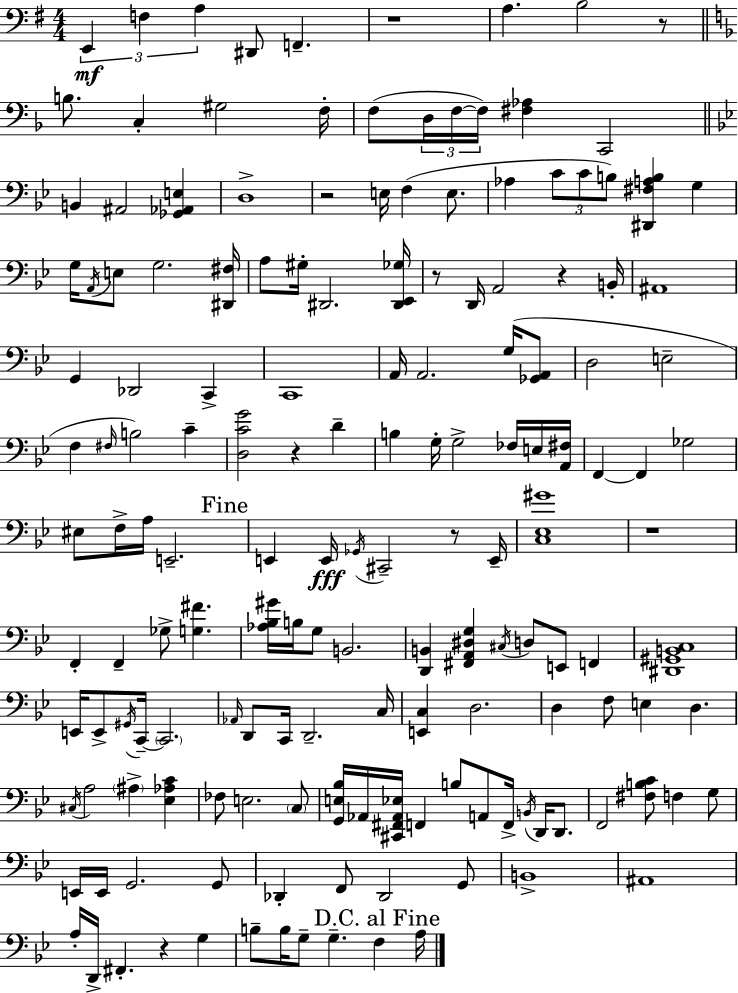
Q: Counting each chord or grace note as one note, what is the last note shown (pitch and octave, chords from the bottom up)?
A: A3